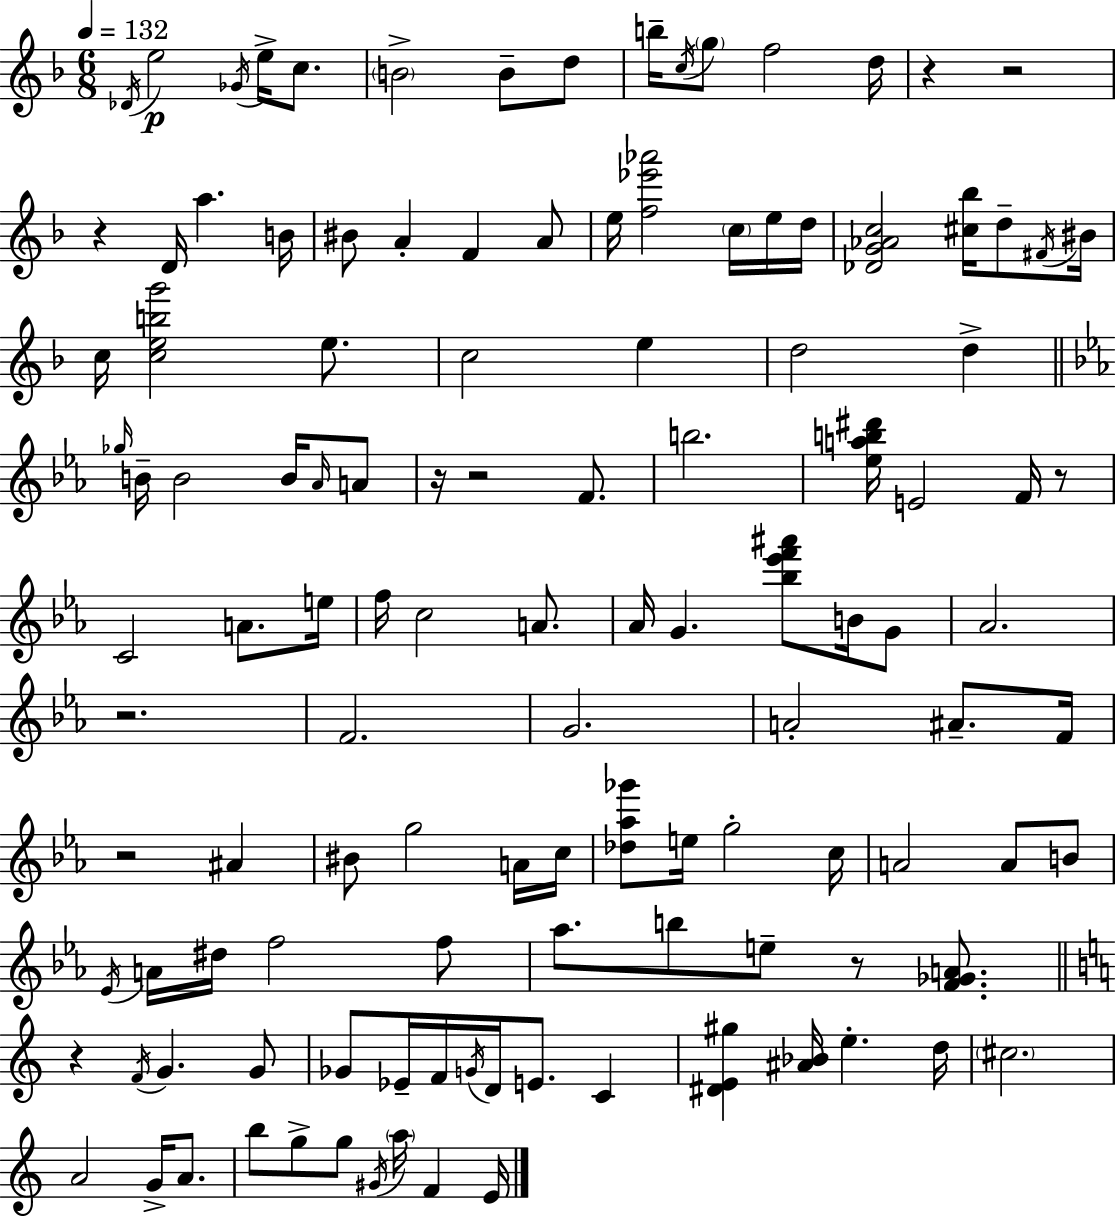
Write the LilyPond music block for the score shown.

{
  \clef treble
  \numericTimeSignature
  \time 6/8
  \key d \minor
  \tempo 4 = 132
  \acciaccatura { des'16 }\p e''2 \acciaccatura { ges'16 } e''16-> c''8. | \parenthesize b'2-> b'8-- d''8 | b''16-- \acciaccatura { c''16 } \parenthesize g''8 f''2 d''16 | r4 r2 | \break r4 d'16 a''4. b'16 | bis'8 a'4-. f'4 a'8 | e''16 <f'' ees''' aes'''>2 \parenthesize c''16 e''16 d''16 | <des' g' aes' c''>2 <cis'' bes''>16 d''8-- \acciaccatura { fis'16 } bis'16 | \break c''16 <c'' e'' b'' g'''>2 e''8. | c''2 e''4 | d''2 d''4-> | \bar "||" \break \key c \minor \grace { ges''16 } b'16-- b'2 b'16 \grace { aes'16 } a'8 | r16 r2 f'8. | b''2. | <ees'' a'' b'' dis'''>16 e'2 f'16 r8 | \break c'2 a'8. e''16 | f''16 c''2 a'8. | aes'16 g'4. <bes'' ees''' f''' ais'''>8 b'16 g'8 | aes'2. | \break r2. | f'2. | g'2. | a'2-. ais'8.-- f'16 | \break r2 ais'4 | bis'8 g''2 a'16 c''16 | <des'' aes'' ges'''>8 e''16 g''2-. c''16 | a'2 a'8 b'8 | \break \acciaccatura { ees'16 } a'16 dis''16 f''2 f''8 | aes''8. b''8 e''8-- r8 <f' ges' a'>8. | \bar "||" \break \key c \major r4 \acciaccatura { f'16 } g'4. g'8 | ges'8 ees'16-- f'16 \acciaccatura { g'16 } d'16 e'8. c'4 | <dis' e' gis''>4 <ais' bes'>16 e''4.-. d''16 | \parenthesize cis''2. | \break a'2 g'16-> a'8. | b''8 g''8-> g''8 \acciaccatura { gis'16 } \parenthesize a''16 f'4 e'16 | \bar "|."
}